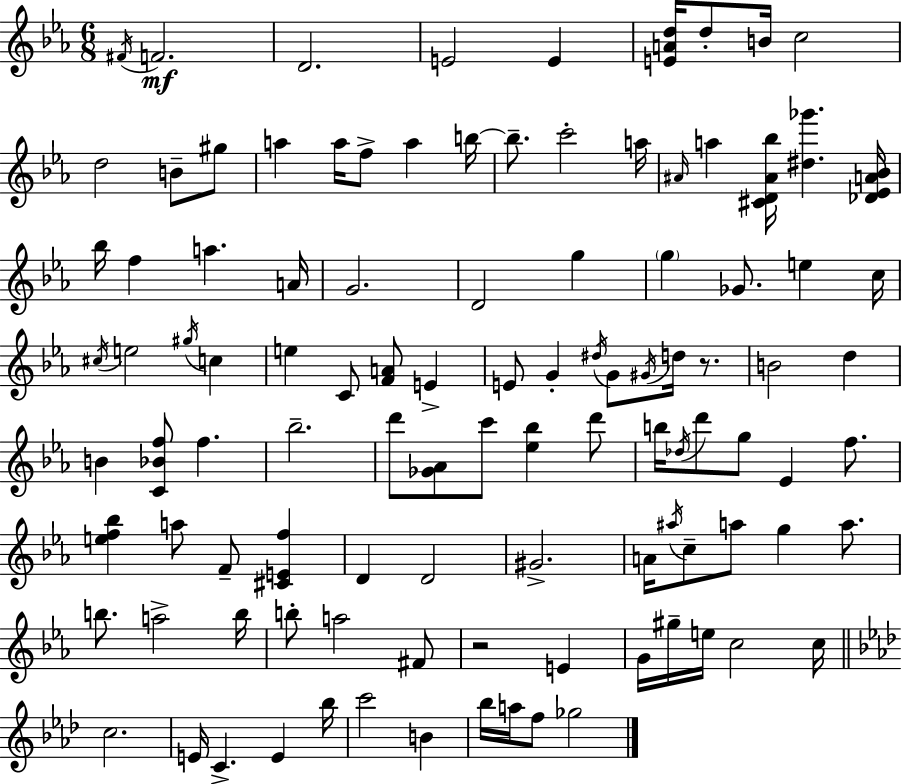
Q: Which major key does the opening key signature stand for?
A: Eb major